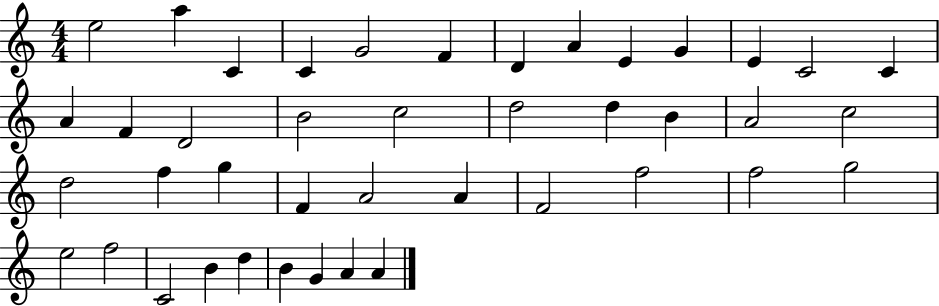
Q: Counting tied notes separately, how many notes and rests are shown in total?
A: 42